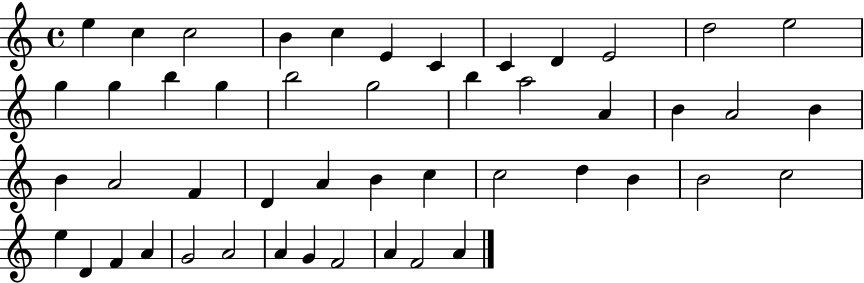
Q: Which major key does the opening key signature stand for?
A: C major